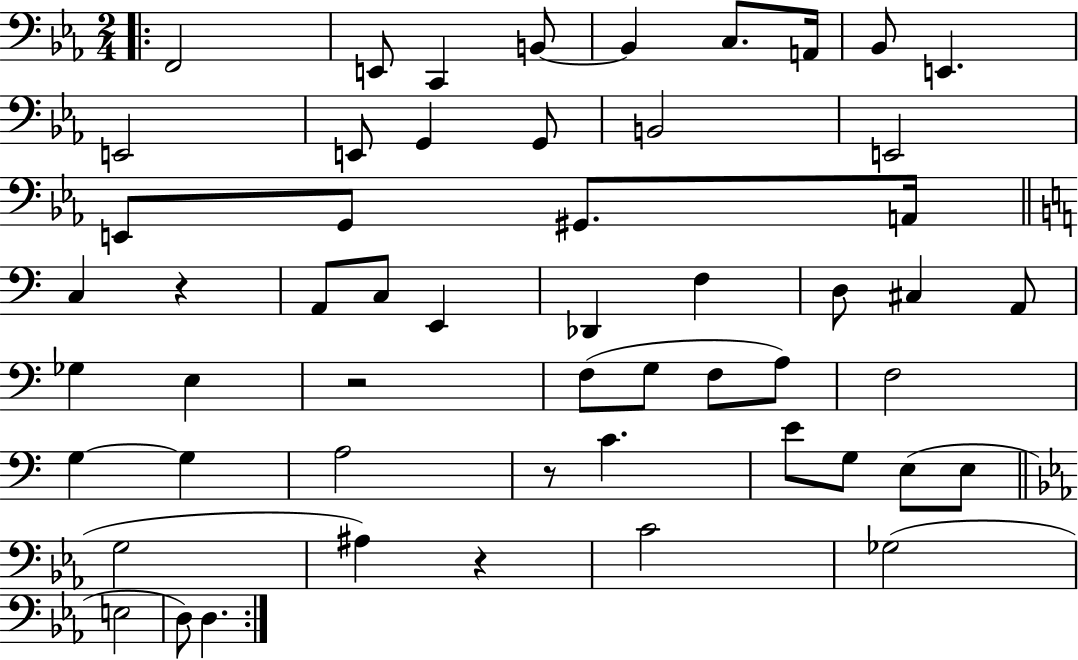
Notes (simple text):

F2/h E2/e C2/q B2/e B2/q C3/e. A2/s Bb2/e E2/q. E2/h E2/e G2/q G2/e B2/h E2/h E2/e G2/e G#2/e. A2/s C3/q R/q A2/e C3/e E2/q Db2/q F3/q D3/e C#3/q A2/e Gb3/q E3/q R/h F3/e G3/e F3/e A3/e F3/h G3/q G3/q A3/h R/e C4/q. E4/e G3/e E3/e E3/e G3/h A#3/q R/q C4/h Gb3/h E3/h D3/e D3/q.